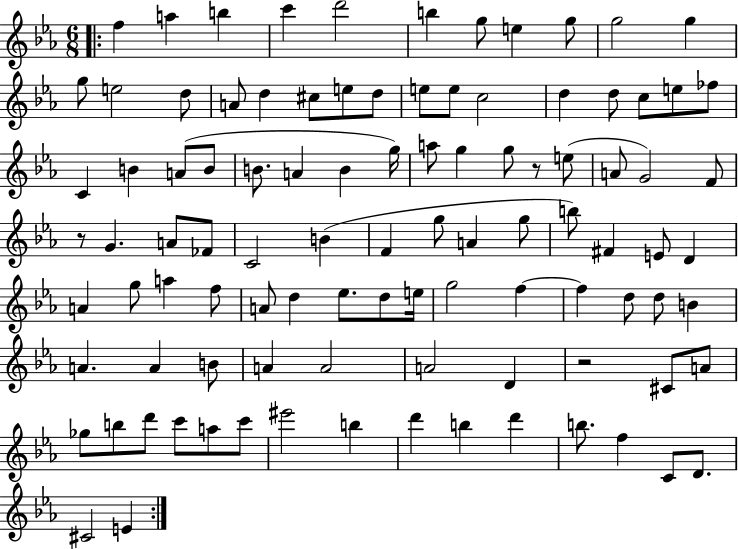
{
  \clef treble
  \numericTimeSignature
  \time 6/8
  \key ees \major
  \repeat volta 2 { \bar ".|:" f''4 a''4 b''4 | c'''4 d'''2 | b''4 g''8 e''4 g''8 | g''2 g''4 | \break g''8 e''2 d''8 | a'8 d''4 cis''8 e''8 d''8 | e''8 e''8 c''2 | d''4 d''8 c''8 e''8 fes''8 | \break c'4 b'4 a'8( b'8 | b'8. a'4 b'4 g''16) | a''8 g''4 g''8 r8 e''8( | a'8 g'2) f'8 | \break r8 g'4. a'8 fes'8 | c'2 b'4( | f'4 g''8 a'4 g''8 | b''8) fis'4 e'8 d'4 | \break a'4 g''8 a''4 f''8 | a'8 d''4 ees''8. d''8 e''16 | g''2 f''4~ | f''4 d''8 d''8 b'4 | \break a'4. a'4 b'8 | a'4 a'2 | a'2 d'4 | r2 cis'8 a'8 | \break ges''8 b''8 d'''8 c'''8 a''8 c'''8 | eis'''2 b''4 | d'''4 b''4 d'''4 | b''8. f''4 c'8 d'8. | \break cis'2 e'4 | }
}